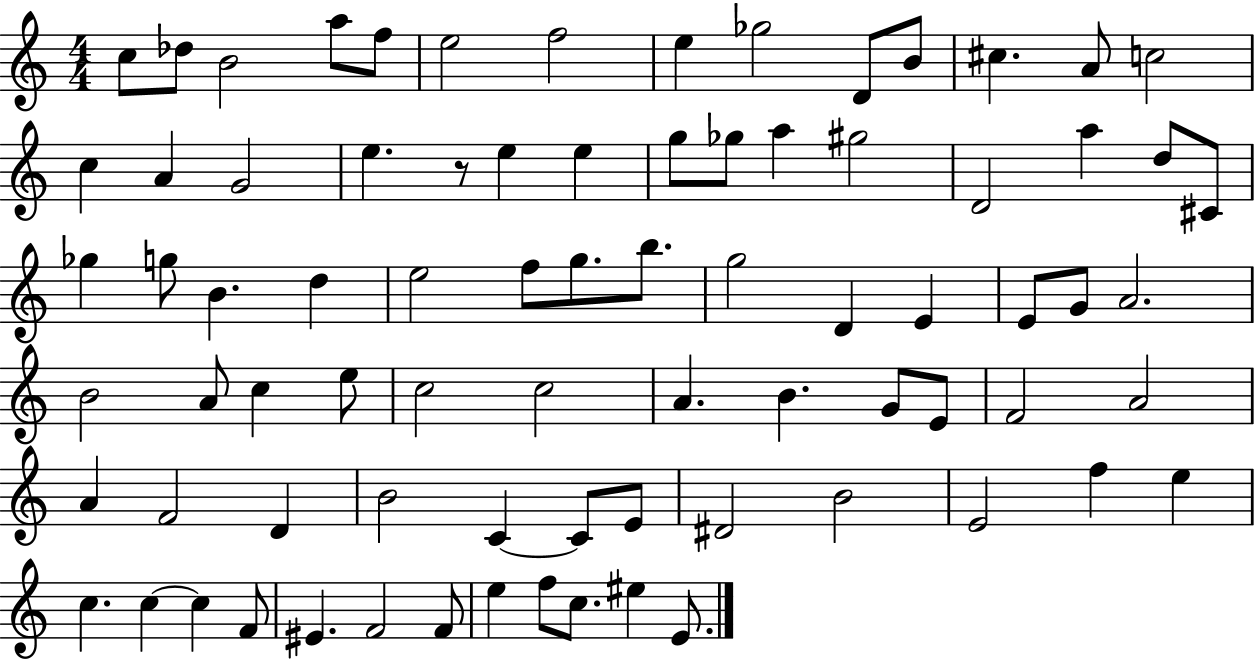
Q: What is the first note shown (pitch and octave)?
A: C5